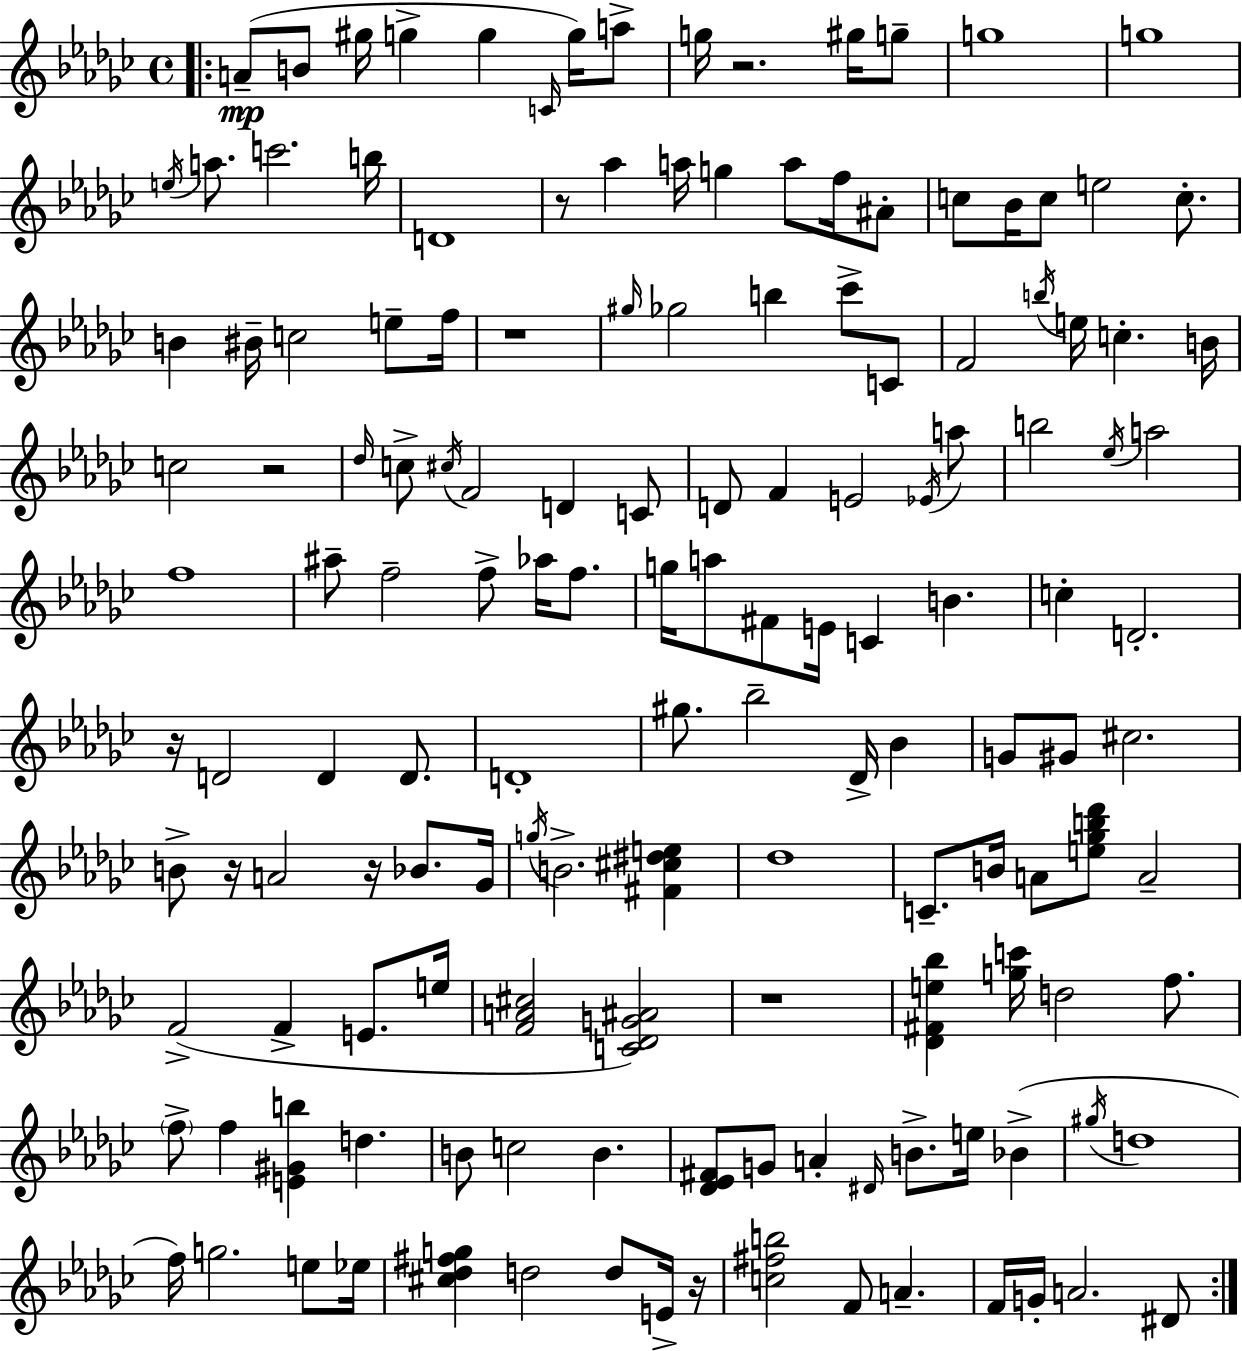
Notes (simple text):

A4/e B4/e G#5/s G5/q G5/q {C4/s} G5/s A5/e G5/s R/h. G#5/s G5/e G5/w G5/w {E5/s} A5/e. C6/h. B5/s D4/w R/e Ab5/q A5/s G5/q A5/e F5/s A#4/e C5/e Bb4/s C5/e E5/h C5/e. B4/q B#4/s C5/h E5/e F5/s R/w {G#5/s} Gb5/h B5/q Cb6/e C4/e F4/h {B5/s} E5/s C5/q. B4/s C5/h R/h {Db5/s} C5/e {C#5/s} F4/h D4/q C4/e D4/e F4/q E4/h {Eb4/s} A5/e B5/h {Eb5/s} A5/h F5/w A#5/e F5/h F5/e Ab5/s F5/e. G5/s A5/e F#4/e E4/s C4/q B4/q. C5/q D4/h. R/s D4/h D4/q D4/e. D4/w G#5/e. Bb5/h Db4/s Bb4/q G4/e G#4/e C#5/h. B4/e R/s A4/h R/s Bb4/e. Gb4/s {G5/s} B4/h. [F#4,C#5,D#5,E5]/q Db5/w C4/e. B4/s A4/e [E5,Gb5,B5,Db6]/e A4/h F4/h F4/q E4/e. E5/s [F4,A4,C#5]/h [C4,Db4,G4,A#4]/h R/w [Db4,F#4,E5,Bb5]/q [G5,C6]/s D5/h F5/e. F5/e F5/q [E4,G#4,B5]/q D5/q. B4/e C5/h B4/q. [Db4,Eb4,F#4]/e G4/e A4/q {D#4/s} B4/e. E5/s Bb4/q {G#5/s} D5/w F5/s G5/h. E5/e Eb5/s [C#5,Db5,F#5,G5]/q D5/h D5/e E4/s R/s [C5,F#5,B5]/h F4/e A4/q. F4/s G4/s A4/h. D#4/e